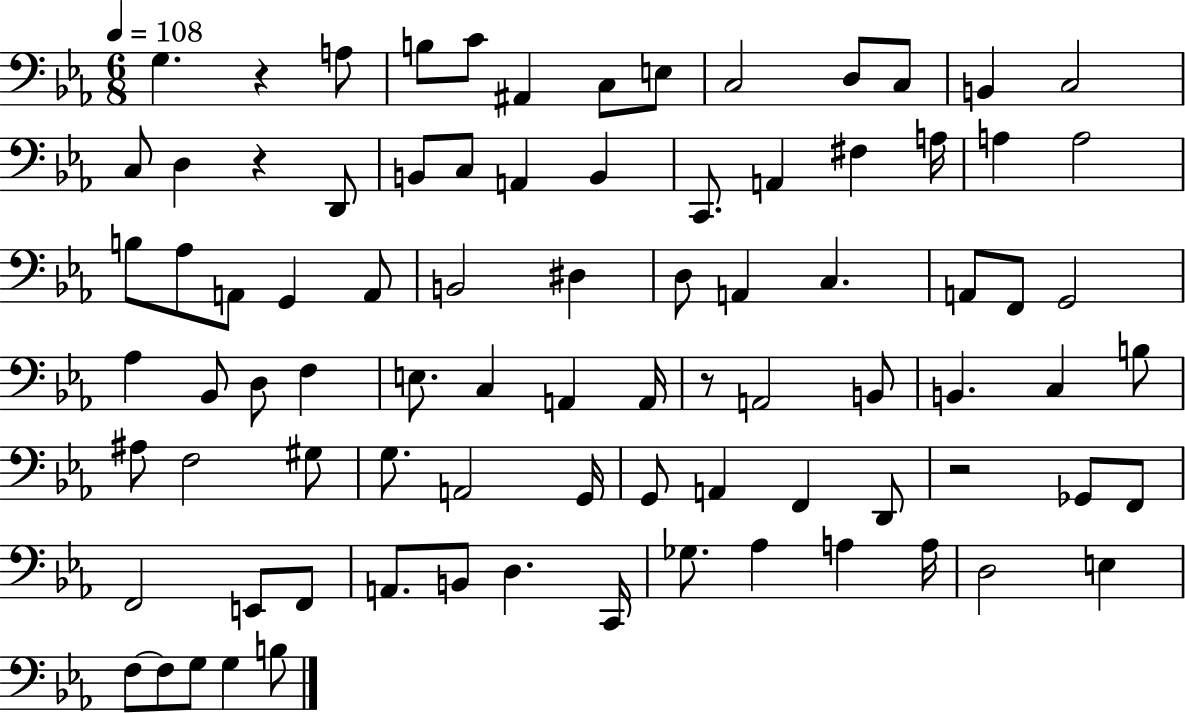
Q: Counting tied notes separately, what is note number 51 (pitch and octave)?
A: B3